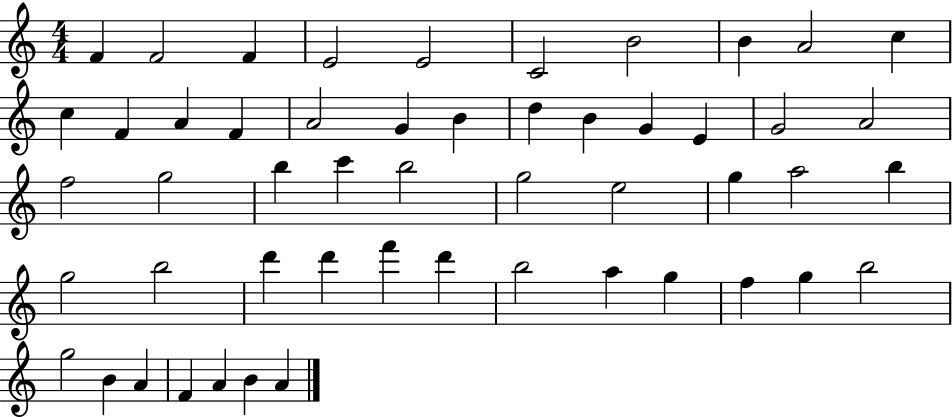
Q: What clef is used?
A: treble